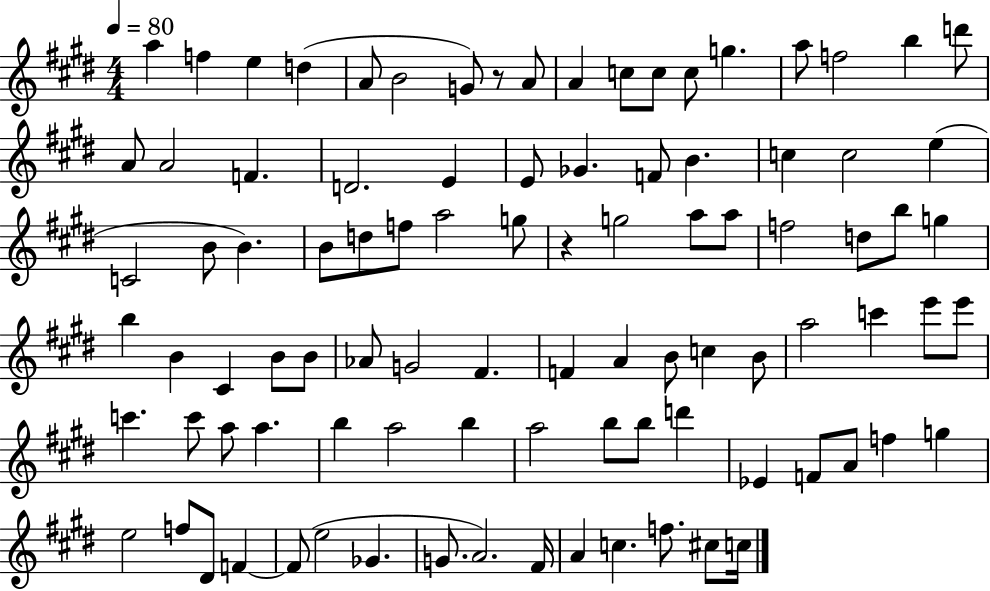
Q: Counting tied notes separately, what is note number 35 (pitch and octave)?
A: F5